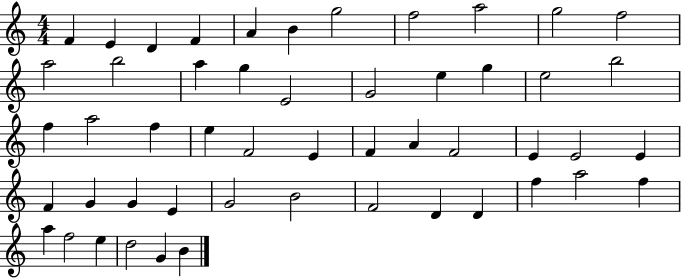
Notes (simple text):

F4/q E4/q D4/q F4/q A4/q B4/q G5/h F5/h A5/h G5/h F5/h A5/h B5/h A5/q G5/q E4/h G4/h E5/q G5/q E5/h B5/h F5/q A5/h F5/q E5/q F4/h E4/q F4/q A4/q F4/h E4/q E4/h E4/q F4/q G4/q G4/q E4/q G4/h B4/h F4/h D4/q D4/q F5/q A5/h F5/q A5/q F5/h E5/q D5/h G4/q B4/q